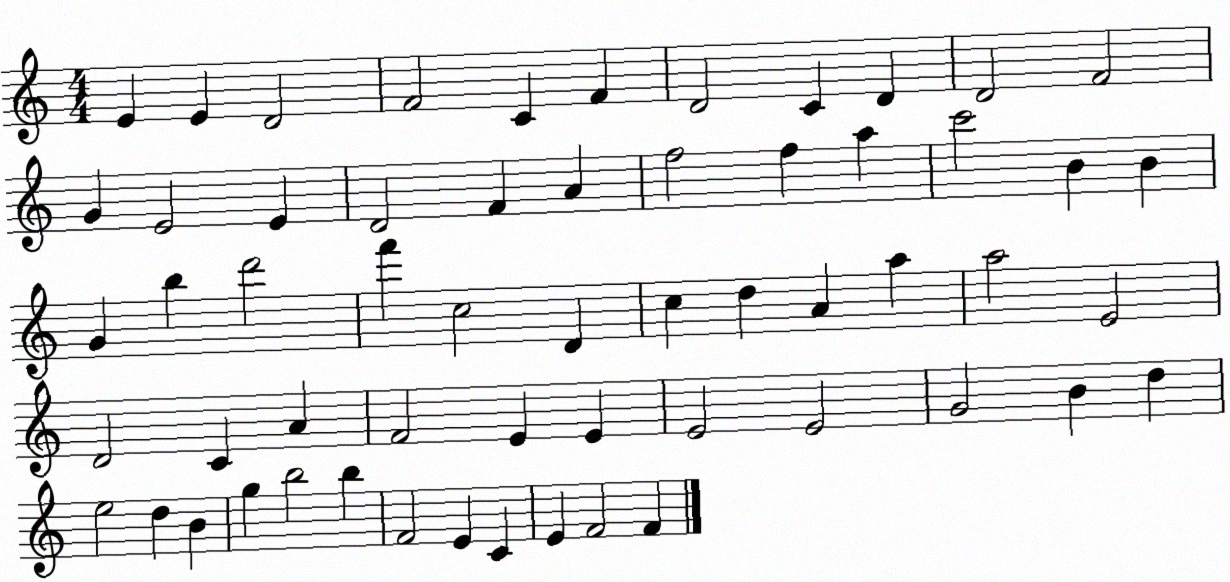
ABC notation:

X:1
T:
M:4/4
L:1/8
K:C
E2 E2 D4 | F4 C2 F2 | D4 C2 D2 | D4 F4 |
G2 E4 E2 | D4 F2 A2 | f4 f2 a2 | c'4 B2 B2 |
G2 b2 d'4 | f'2 c4 D2 | c2 d2 A2 a2 | a4 E4 |
D4 C2 A2 | F4 E2 E2 | E4 E4 | G4 B2 d2 |
e4 d2 B2 | g2 b4 b2 | F4 E2 C2 | E2 F4 F2 |]